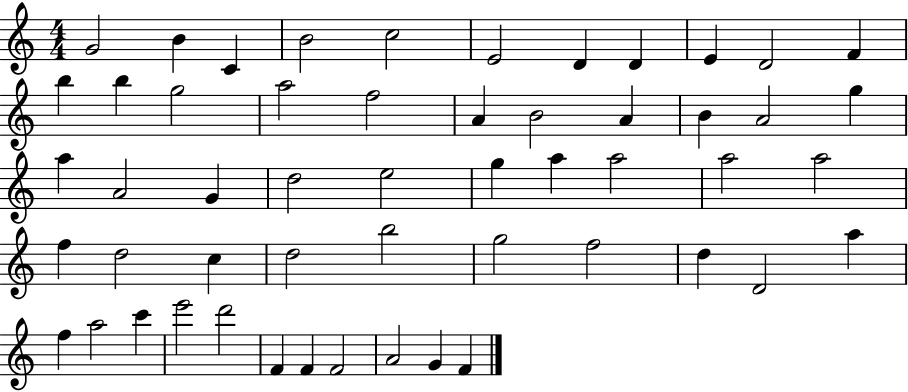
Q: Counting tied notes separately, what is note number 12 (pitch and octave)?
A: B5